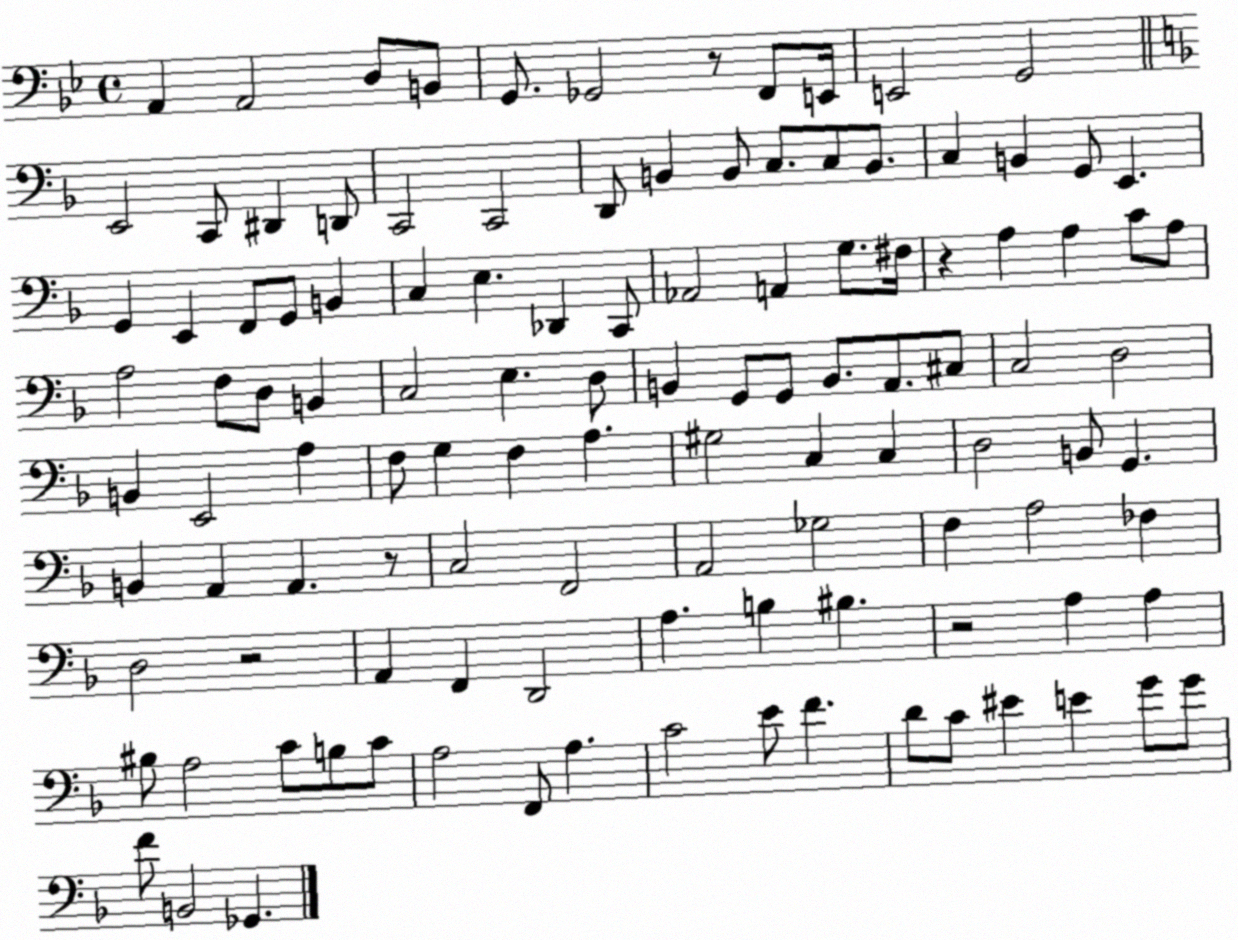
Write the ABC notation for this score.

X:1
T:
M:C
L:1/8
K:Bb clef=bass
A,,2 A,,4 D, =B,, | G,,3/2 _G,,4 z F,, =E,,/2 | =E,,4 G,,4 ||
K:F clef=bass
E,,4 C,, ^D,,2 =D,, | C,,4 C,,4 | D,, =B,,2 =B,, C,3/2 C, =B,,3/2 | C,2 =B,,2 G,, E,,3 |
G,,2 E,,2 F,, G,, =B,,2 | C,2 E,3 _D,,2 C,, | _A,,4 =A,,2 G,3/2 ^F,/2 | z2 A,2 A,2 C A, |
A,4 F, D, =B,,2 | C,4 E,3 D, | =B,,2 G,, G,, =B,,3/2 A,,3/2 ^C, | C,4 D,4 |
=B,,2 E,,4 A,2 | F, G,2 F,2 A,3 | ^G,4 C,2 C,2 | D,4 =B,, G,,3 |
=B,,2 A,,2 A,,3 z | C,4 F,,4 | A,,4 _G,4 | F,2 A,4 _F,2 |
D,4 z4 | A,,2 F,,2 D,,4 | A,3 =B,2 ^B,3 | z4 A,2 A,2 |
^B, A,4 C =B, C | A,4 F,, A,3 | C4 E F3 | D C ^E2 =E2 G G |
F =B,,4 _G,,3 |]